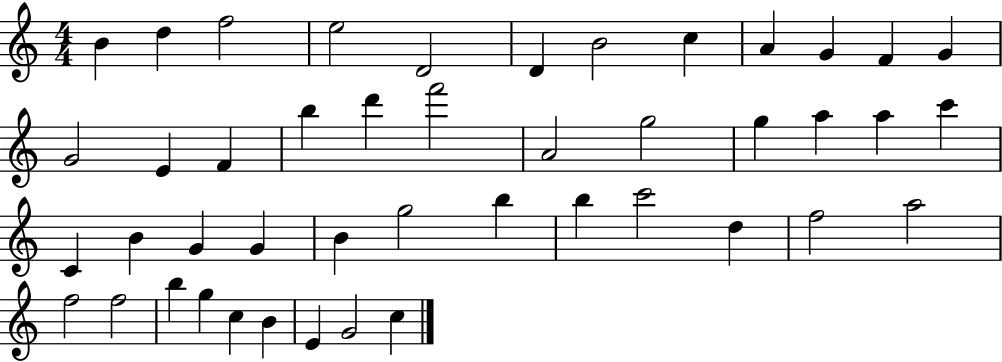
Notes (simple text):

B4/q D5/q F5/h E5/h D4/h D4/q B4/h C5/q A4/q G4/q F4/q G4/q G4/h E4/q F4/q B5/q D6/q F6/h A4/h G5/h G5/q A5/q A5/q C6/q C4/q B4/q G4/q G4/q B4/q G5/h B5/q B5/q C6/h D5/q F5/h A5/h F5/h F5/h B5/q G5/q C5/q B4/q E4/q G4/h C5/q